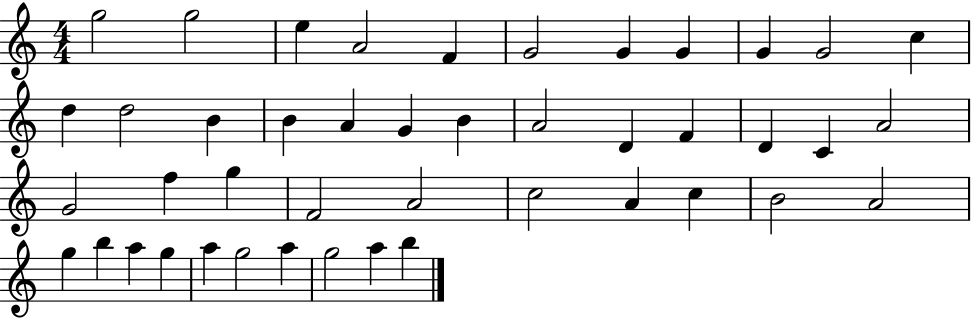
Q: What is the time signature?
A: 4/4